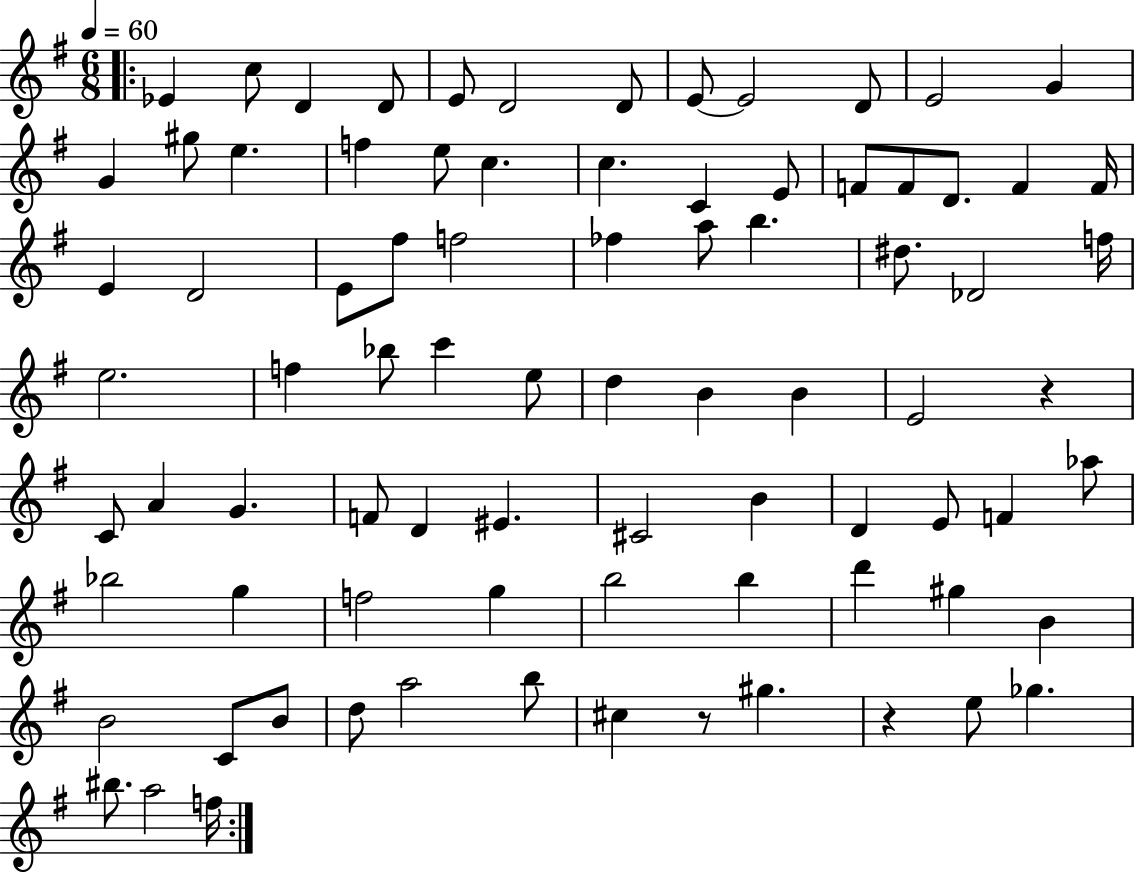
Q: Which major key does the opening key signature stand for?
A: G major